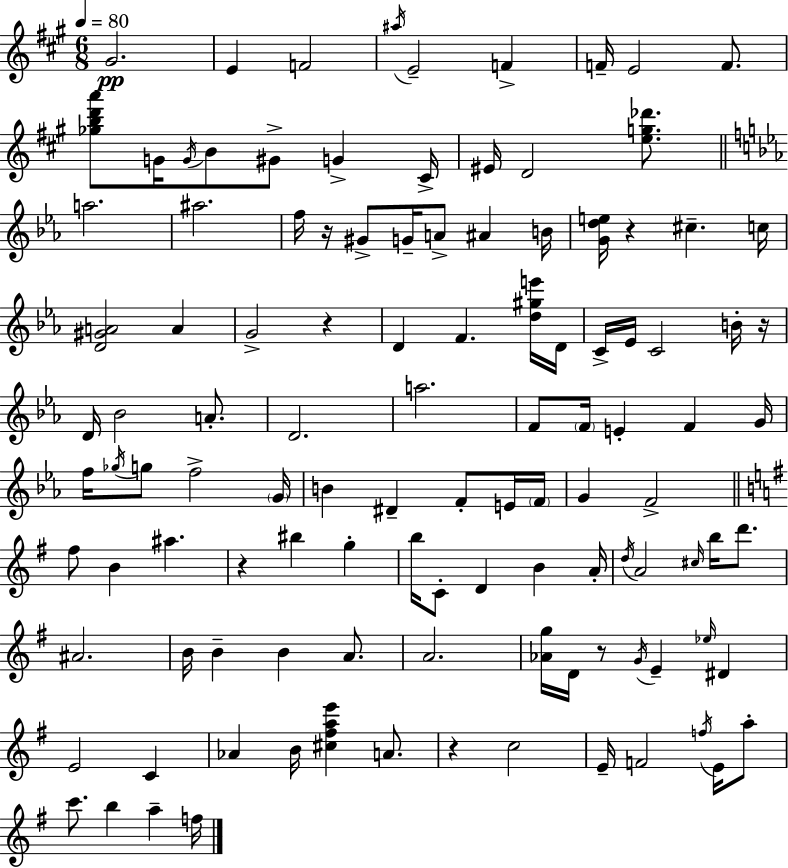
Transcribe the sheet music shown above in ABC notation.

X:1
T:
M:6/8
L:1/8
Q:1/4=80
K:A
!pp!G6 | E2 =F4 | {/^a/2} !tenuto!E4 !accent!=F2 | !tenuto!=F/2 E4 =F3/2 |
[_gbd'a'] =G/2 {/=G/2} B !accent!^G !accent!=G2 !accent!C/2 | ^E/2 D4 [=e=g_d']3/2 ||
K:Eb
=a6 | ^a6 | f/2 z/2 !accent!^G !tenuto!=G/2 !accent!=A ^A2 =B/2 | [Gd=e]/2 z2 !tenuto!^c3 =c/2 |
[D^G=A]4 =A2 | !accent!G4 z2 | D2 F3 [d^g=e']/2 D/2 | !accent!C/2 E/2 C4 .=B/2 z/2 |
D/2 B4 .=A3/2 | D6 | =a6 | F F/2 .=E2 F2 G/2 |
f/2 {/_g/2} =g !accent!f4 =G/2 | =B2 !tenuto!^D2 .F =E/2 F/2 | G2 !accent!F4 ||
K:Em
f B2 ^a3 | z2 ^b2 .g2 | b/2 .C D2 B2 .A/2 | {/d/2} A4 {^c/2} b/2 d'3/2 |
^A6 | B/2 !tenuto!B2 B2 A3/2 | A6 | [_Ag]/2 D/2 z {/G/2} !tenuto!E2 {_e/2} ^D2 |
E4 C2 | _A2 B/2 [^cf=ae']2 =A3/2 | z2 c4 | !tenuto!E/2 =F4 {/=f/2} E/2 .a |
c'3/2 b2 !tenuto!a2 =f/2 |]